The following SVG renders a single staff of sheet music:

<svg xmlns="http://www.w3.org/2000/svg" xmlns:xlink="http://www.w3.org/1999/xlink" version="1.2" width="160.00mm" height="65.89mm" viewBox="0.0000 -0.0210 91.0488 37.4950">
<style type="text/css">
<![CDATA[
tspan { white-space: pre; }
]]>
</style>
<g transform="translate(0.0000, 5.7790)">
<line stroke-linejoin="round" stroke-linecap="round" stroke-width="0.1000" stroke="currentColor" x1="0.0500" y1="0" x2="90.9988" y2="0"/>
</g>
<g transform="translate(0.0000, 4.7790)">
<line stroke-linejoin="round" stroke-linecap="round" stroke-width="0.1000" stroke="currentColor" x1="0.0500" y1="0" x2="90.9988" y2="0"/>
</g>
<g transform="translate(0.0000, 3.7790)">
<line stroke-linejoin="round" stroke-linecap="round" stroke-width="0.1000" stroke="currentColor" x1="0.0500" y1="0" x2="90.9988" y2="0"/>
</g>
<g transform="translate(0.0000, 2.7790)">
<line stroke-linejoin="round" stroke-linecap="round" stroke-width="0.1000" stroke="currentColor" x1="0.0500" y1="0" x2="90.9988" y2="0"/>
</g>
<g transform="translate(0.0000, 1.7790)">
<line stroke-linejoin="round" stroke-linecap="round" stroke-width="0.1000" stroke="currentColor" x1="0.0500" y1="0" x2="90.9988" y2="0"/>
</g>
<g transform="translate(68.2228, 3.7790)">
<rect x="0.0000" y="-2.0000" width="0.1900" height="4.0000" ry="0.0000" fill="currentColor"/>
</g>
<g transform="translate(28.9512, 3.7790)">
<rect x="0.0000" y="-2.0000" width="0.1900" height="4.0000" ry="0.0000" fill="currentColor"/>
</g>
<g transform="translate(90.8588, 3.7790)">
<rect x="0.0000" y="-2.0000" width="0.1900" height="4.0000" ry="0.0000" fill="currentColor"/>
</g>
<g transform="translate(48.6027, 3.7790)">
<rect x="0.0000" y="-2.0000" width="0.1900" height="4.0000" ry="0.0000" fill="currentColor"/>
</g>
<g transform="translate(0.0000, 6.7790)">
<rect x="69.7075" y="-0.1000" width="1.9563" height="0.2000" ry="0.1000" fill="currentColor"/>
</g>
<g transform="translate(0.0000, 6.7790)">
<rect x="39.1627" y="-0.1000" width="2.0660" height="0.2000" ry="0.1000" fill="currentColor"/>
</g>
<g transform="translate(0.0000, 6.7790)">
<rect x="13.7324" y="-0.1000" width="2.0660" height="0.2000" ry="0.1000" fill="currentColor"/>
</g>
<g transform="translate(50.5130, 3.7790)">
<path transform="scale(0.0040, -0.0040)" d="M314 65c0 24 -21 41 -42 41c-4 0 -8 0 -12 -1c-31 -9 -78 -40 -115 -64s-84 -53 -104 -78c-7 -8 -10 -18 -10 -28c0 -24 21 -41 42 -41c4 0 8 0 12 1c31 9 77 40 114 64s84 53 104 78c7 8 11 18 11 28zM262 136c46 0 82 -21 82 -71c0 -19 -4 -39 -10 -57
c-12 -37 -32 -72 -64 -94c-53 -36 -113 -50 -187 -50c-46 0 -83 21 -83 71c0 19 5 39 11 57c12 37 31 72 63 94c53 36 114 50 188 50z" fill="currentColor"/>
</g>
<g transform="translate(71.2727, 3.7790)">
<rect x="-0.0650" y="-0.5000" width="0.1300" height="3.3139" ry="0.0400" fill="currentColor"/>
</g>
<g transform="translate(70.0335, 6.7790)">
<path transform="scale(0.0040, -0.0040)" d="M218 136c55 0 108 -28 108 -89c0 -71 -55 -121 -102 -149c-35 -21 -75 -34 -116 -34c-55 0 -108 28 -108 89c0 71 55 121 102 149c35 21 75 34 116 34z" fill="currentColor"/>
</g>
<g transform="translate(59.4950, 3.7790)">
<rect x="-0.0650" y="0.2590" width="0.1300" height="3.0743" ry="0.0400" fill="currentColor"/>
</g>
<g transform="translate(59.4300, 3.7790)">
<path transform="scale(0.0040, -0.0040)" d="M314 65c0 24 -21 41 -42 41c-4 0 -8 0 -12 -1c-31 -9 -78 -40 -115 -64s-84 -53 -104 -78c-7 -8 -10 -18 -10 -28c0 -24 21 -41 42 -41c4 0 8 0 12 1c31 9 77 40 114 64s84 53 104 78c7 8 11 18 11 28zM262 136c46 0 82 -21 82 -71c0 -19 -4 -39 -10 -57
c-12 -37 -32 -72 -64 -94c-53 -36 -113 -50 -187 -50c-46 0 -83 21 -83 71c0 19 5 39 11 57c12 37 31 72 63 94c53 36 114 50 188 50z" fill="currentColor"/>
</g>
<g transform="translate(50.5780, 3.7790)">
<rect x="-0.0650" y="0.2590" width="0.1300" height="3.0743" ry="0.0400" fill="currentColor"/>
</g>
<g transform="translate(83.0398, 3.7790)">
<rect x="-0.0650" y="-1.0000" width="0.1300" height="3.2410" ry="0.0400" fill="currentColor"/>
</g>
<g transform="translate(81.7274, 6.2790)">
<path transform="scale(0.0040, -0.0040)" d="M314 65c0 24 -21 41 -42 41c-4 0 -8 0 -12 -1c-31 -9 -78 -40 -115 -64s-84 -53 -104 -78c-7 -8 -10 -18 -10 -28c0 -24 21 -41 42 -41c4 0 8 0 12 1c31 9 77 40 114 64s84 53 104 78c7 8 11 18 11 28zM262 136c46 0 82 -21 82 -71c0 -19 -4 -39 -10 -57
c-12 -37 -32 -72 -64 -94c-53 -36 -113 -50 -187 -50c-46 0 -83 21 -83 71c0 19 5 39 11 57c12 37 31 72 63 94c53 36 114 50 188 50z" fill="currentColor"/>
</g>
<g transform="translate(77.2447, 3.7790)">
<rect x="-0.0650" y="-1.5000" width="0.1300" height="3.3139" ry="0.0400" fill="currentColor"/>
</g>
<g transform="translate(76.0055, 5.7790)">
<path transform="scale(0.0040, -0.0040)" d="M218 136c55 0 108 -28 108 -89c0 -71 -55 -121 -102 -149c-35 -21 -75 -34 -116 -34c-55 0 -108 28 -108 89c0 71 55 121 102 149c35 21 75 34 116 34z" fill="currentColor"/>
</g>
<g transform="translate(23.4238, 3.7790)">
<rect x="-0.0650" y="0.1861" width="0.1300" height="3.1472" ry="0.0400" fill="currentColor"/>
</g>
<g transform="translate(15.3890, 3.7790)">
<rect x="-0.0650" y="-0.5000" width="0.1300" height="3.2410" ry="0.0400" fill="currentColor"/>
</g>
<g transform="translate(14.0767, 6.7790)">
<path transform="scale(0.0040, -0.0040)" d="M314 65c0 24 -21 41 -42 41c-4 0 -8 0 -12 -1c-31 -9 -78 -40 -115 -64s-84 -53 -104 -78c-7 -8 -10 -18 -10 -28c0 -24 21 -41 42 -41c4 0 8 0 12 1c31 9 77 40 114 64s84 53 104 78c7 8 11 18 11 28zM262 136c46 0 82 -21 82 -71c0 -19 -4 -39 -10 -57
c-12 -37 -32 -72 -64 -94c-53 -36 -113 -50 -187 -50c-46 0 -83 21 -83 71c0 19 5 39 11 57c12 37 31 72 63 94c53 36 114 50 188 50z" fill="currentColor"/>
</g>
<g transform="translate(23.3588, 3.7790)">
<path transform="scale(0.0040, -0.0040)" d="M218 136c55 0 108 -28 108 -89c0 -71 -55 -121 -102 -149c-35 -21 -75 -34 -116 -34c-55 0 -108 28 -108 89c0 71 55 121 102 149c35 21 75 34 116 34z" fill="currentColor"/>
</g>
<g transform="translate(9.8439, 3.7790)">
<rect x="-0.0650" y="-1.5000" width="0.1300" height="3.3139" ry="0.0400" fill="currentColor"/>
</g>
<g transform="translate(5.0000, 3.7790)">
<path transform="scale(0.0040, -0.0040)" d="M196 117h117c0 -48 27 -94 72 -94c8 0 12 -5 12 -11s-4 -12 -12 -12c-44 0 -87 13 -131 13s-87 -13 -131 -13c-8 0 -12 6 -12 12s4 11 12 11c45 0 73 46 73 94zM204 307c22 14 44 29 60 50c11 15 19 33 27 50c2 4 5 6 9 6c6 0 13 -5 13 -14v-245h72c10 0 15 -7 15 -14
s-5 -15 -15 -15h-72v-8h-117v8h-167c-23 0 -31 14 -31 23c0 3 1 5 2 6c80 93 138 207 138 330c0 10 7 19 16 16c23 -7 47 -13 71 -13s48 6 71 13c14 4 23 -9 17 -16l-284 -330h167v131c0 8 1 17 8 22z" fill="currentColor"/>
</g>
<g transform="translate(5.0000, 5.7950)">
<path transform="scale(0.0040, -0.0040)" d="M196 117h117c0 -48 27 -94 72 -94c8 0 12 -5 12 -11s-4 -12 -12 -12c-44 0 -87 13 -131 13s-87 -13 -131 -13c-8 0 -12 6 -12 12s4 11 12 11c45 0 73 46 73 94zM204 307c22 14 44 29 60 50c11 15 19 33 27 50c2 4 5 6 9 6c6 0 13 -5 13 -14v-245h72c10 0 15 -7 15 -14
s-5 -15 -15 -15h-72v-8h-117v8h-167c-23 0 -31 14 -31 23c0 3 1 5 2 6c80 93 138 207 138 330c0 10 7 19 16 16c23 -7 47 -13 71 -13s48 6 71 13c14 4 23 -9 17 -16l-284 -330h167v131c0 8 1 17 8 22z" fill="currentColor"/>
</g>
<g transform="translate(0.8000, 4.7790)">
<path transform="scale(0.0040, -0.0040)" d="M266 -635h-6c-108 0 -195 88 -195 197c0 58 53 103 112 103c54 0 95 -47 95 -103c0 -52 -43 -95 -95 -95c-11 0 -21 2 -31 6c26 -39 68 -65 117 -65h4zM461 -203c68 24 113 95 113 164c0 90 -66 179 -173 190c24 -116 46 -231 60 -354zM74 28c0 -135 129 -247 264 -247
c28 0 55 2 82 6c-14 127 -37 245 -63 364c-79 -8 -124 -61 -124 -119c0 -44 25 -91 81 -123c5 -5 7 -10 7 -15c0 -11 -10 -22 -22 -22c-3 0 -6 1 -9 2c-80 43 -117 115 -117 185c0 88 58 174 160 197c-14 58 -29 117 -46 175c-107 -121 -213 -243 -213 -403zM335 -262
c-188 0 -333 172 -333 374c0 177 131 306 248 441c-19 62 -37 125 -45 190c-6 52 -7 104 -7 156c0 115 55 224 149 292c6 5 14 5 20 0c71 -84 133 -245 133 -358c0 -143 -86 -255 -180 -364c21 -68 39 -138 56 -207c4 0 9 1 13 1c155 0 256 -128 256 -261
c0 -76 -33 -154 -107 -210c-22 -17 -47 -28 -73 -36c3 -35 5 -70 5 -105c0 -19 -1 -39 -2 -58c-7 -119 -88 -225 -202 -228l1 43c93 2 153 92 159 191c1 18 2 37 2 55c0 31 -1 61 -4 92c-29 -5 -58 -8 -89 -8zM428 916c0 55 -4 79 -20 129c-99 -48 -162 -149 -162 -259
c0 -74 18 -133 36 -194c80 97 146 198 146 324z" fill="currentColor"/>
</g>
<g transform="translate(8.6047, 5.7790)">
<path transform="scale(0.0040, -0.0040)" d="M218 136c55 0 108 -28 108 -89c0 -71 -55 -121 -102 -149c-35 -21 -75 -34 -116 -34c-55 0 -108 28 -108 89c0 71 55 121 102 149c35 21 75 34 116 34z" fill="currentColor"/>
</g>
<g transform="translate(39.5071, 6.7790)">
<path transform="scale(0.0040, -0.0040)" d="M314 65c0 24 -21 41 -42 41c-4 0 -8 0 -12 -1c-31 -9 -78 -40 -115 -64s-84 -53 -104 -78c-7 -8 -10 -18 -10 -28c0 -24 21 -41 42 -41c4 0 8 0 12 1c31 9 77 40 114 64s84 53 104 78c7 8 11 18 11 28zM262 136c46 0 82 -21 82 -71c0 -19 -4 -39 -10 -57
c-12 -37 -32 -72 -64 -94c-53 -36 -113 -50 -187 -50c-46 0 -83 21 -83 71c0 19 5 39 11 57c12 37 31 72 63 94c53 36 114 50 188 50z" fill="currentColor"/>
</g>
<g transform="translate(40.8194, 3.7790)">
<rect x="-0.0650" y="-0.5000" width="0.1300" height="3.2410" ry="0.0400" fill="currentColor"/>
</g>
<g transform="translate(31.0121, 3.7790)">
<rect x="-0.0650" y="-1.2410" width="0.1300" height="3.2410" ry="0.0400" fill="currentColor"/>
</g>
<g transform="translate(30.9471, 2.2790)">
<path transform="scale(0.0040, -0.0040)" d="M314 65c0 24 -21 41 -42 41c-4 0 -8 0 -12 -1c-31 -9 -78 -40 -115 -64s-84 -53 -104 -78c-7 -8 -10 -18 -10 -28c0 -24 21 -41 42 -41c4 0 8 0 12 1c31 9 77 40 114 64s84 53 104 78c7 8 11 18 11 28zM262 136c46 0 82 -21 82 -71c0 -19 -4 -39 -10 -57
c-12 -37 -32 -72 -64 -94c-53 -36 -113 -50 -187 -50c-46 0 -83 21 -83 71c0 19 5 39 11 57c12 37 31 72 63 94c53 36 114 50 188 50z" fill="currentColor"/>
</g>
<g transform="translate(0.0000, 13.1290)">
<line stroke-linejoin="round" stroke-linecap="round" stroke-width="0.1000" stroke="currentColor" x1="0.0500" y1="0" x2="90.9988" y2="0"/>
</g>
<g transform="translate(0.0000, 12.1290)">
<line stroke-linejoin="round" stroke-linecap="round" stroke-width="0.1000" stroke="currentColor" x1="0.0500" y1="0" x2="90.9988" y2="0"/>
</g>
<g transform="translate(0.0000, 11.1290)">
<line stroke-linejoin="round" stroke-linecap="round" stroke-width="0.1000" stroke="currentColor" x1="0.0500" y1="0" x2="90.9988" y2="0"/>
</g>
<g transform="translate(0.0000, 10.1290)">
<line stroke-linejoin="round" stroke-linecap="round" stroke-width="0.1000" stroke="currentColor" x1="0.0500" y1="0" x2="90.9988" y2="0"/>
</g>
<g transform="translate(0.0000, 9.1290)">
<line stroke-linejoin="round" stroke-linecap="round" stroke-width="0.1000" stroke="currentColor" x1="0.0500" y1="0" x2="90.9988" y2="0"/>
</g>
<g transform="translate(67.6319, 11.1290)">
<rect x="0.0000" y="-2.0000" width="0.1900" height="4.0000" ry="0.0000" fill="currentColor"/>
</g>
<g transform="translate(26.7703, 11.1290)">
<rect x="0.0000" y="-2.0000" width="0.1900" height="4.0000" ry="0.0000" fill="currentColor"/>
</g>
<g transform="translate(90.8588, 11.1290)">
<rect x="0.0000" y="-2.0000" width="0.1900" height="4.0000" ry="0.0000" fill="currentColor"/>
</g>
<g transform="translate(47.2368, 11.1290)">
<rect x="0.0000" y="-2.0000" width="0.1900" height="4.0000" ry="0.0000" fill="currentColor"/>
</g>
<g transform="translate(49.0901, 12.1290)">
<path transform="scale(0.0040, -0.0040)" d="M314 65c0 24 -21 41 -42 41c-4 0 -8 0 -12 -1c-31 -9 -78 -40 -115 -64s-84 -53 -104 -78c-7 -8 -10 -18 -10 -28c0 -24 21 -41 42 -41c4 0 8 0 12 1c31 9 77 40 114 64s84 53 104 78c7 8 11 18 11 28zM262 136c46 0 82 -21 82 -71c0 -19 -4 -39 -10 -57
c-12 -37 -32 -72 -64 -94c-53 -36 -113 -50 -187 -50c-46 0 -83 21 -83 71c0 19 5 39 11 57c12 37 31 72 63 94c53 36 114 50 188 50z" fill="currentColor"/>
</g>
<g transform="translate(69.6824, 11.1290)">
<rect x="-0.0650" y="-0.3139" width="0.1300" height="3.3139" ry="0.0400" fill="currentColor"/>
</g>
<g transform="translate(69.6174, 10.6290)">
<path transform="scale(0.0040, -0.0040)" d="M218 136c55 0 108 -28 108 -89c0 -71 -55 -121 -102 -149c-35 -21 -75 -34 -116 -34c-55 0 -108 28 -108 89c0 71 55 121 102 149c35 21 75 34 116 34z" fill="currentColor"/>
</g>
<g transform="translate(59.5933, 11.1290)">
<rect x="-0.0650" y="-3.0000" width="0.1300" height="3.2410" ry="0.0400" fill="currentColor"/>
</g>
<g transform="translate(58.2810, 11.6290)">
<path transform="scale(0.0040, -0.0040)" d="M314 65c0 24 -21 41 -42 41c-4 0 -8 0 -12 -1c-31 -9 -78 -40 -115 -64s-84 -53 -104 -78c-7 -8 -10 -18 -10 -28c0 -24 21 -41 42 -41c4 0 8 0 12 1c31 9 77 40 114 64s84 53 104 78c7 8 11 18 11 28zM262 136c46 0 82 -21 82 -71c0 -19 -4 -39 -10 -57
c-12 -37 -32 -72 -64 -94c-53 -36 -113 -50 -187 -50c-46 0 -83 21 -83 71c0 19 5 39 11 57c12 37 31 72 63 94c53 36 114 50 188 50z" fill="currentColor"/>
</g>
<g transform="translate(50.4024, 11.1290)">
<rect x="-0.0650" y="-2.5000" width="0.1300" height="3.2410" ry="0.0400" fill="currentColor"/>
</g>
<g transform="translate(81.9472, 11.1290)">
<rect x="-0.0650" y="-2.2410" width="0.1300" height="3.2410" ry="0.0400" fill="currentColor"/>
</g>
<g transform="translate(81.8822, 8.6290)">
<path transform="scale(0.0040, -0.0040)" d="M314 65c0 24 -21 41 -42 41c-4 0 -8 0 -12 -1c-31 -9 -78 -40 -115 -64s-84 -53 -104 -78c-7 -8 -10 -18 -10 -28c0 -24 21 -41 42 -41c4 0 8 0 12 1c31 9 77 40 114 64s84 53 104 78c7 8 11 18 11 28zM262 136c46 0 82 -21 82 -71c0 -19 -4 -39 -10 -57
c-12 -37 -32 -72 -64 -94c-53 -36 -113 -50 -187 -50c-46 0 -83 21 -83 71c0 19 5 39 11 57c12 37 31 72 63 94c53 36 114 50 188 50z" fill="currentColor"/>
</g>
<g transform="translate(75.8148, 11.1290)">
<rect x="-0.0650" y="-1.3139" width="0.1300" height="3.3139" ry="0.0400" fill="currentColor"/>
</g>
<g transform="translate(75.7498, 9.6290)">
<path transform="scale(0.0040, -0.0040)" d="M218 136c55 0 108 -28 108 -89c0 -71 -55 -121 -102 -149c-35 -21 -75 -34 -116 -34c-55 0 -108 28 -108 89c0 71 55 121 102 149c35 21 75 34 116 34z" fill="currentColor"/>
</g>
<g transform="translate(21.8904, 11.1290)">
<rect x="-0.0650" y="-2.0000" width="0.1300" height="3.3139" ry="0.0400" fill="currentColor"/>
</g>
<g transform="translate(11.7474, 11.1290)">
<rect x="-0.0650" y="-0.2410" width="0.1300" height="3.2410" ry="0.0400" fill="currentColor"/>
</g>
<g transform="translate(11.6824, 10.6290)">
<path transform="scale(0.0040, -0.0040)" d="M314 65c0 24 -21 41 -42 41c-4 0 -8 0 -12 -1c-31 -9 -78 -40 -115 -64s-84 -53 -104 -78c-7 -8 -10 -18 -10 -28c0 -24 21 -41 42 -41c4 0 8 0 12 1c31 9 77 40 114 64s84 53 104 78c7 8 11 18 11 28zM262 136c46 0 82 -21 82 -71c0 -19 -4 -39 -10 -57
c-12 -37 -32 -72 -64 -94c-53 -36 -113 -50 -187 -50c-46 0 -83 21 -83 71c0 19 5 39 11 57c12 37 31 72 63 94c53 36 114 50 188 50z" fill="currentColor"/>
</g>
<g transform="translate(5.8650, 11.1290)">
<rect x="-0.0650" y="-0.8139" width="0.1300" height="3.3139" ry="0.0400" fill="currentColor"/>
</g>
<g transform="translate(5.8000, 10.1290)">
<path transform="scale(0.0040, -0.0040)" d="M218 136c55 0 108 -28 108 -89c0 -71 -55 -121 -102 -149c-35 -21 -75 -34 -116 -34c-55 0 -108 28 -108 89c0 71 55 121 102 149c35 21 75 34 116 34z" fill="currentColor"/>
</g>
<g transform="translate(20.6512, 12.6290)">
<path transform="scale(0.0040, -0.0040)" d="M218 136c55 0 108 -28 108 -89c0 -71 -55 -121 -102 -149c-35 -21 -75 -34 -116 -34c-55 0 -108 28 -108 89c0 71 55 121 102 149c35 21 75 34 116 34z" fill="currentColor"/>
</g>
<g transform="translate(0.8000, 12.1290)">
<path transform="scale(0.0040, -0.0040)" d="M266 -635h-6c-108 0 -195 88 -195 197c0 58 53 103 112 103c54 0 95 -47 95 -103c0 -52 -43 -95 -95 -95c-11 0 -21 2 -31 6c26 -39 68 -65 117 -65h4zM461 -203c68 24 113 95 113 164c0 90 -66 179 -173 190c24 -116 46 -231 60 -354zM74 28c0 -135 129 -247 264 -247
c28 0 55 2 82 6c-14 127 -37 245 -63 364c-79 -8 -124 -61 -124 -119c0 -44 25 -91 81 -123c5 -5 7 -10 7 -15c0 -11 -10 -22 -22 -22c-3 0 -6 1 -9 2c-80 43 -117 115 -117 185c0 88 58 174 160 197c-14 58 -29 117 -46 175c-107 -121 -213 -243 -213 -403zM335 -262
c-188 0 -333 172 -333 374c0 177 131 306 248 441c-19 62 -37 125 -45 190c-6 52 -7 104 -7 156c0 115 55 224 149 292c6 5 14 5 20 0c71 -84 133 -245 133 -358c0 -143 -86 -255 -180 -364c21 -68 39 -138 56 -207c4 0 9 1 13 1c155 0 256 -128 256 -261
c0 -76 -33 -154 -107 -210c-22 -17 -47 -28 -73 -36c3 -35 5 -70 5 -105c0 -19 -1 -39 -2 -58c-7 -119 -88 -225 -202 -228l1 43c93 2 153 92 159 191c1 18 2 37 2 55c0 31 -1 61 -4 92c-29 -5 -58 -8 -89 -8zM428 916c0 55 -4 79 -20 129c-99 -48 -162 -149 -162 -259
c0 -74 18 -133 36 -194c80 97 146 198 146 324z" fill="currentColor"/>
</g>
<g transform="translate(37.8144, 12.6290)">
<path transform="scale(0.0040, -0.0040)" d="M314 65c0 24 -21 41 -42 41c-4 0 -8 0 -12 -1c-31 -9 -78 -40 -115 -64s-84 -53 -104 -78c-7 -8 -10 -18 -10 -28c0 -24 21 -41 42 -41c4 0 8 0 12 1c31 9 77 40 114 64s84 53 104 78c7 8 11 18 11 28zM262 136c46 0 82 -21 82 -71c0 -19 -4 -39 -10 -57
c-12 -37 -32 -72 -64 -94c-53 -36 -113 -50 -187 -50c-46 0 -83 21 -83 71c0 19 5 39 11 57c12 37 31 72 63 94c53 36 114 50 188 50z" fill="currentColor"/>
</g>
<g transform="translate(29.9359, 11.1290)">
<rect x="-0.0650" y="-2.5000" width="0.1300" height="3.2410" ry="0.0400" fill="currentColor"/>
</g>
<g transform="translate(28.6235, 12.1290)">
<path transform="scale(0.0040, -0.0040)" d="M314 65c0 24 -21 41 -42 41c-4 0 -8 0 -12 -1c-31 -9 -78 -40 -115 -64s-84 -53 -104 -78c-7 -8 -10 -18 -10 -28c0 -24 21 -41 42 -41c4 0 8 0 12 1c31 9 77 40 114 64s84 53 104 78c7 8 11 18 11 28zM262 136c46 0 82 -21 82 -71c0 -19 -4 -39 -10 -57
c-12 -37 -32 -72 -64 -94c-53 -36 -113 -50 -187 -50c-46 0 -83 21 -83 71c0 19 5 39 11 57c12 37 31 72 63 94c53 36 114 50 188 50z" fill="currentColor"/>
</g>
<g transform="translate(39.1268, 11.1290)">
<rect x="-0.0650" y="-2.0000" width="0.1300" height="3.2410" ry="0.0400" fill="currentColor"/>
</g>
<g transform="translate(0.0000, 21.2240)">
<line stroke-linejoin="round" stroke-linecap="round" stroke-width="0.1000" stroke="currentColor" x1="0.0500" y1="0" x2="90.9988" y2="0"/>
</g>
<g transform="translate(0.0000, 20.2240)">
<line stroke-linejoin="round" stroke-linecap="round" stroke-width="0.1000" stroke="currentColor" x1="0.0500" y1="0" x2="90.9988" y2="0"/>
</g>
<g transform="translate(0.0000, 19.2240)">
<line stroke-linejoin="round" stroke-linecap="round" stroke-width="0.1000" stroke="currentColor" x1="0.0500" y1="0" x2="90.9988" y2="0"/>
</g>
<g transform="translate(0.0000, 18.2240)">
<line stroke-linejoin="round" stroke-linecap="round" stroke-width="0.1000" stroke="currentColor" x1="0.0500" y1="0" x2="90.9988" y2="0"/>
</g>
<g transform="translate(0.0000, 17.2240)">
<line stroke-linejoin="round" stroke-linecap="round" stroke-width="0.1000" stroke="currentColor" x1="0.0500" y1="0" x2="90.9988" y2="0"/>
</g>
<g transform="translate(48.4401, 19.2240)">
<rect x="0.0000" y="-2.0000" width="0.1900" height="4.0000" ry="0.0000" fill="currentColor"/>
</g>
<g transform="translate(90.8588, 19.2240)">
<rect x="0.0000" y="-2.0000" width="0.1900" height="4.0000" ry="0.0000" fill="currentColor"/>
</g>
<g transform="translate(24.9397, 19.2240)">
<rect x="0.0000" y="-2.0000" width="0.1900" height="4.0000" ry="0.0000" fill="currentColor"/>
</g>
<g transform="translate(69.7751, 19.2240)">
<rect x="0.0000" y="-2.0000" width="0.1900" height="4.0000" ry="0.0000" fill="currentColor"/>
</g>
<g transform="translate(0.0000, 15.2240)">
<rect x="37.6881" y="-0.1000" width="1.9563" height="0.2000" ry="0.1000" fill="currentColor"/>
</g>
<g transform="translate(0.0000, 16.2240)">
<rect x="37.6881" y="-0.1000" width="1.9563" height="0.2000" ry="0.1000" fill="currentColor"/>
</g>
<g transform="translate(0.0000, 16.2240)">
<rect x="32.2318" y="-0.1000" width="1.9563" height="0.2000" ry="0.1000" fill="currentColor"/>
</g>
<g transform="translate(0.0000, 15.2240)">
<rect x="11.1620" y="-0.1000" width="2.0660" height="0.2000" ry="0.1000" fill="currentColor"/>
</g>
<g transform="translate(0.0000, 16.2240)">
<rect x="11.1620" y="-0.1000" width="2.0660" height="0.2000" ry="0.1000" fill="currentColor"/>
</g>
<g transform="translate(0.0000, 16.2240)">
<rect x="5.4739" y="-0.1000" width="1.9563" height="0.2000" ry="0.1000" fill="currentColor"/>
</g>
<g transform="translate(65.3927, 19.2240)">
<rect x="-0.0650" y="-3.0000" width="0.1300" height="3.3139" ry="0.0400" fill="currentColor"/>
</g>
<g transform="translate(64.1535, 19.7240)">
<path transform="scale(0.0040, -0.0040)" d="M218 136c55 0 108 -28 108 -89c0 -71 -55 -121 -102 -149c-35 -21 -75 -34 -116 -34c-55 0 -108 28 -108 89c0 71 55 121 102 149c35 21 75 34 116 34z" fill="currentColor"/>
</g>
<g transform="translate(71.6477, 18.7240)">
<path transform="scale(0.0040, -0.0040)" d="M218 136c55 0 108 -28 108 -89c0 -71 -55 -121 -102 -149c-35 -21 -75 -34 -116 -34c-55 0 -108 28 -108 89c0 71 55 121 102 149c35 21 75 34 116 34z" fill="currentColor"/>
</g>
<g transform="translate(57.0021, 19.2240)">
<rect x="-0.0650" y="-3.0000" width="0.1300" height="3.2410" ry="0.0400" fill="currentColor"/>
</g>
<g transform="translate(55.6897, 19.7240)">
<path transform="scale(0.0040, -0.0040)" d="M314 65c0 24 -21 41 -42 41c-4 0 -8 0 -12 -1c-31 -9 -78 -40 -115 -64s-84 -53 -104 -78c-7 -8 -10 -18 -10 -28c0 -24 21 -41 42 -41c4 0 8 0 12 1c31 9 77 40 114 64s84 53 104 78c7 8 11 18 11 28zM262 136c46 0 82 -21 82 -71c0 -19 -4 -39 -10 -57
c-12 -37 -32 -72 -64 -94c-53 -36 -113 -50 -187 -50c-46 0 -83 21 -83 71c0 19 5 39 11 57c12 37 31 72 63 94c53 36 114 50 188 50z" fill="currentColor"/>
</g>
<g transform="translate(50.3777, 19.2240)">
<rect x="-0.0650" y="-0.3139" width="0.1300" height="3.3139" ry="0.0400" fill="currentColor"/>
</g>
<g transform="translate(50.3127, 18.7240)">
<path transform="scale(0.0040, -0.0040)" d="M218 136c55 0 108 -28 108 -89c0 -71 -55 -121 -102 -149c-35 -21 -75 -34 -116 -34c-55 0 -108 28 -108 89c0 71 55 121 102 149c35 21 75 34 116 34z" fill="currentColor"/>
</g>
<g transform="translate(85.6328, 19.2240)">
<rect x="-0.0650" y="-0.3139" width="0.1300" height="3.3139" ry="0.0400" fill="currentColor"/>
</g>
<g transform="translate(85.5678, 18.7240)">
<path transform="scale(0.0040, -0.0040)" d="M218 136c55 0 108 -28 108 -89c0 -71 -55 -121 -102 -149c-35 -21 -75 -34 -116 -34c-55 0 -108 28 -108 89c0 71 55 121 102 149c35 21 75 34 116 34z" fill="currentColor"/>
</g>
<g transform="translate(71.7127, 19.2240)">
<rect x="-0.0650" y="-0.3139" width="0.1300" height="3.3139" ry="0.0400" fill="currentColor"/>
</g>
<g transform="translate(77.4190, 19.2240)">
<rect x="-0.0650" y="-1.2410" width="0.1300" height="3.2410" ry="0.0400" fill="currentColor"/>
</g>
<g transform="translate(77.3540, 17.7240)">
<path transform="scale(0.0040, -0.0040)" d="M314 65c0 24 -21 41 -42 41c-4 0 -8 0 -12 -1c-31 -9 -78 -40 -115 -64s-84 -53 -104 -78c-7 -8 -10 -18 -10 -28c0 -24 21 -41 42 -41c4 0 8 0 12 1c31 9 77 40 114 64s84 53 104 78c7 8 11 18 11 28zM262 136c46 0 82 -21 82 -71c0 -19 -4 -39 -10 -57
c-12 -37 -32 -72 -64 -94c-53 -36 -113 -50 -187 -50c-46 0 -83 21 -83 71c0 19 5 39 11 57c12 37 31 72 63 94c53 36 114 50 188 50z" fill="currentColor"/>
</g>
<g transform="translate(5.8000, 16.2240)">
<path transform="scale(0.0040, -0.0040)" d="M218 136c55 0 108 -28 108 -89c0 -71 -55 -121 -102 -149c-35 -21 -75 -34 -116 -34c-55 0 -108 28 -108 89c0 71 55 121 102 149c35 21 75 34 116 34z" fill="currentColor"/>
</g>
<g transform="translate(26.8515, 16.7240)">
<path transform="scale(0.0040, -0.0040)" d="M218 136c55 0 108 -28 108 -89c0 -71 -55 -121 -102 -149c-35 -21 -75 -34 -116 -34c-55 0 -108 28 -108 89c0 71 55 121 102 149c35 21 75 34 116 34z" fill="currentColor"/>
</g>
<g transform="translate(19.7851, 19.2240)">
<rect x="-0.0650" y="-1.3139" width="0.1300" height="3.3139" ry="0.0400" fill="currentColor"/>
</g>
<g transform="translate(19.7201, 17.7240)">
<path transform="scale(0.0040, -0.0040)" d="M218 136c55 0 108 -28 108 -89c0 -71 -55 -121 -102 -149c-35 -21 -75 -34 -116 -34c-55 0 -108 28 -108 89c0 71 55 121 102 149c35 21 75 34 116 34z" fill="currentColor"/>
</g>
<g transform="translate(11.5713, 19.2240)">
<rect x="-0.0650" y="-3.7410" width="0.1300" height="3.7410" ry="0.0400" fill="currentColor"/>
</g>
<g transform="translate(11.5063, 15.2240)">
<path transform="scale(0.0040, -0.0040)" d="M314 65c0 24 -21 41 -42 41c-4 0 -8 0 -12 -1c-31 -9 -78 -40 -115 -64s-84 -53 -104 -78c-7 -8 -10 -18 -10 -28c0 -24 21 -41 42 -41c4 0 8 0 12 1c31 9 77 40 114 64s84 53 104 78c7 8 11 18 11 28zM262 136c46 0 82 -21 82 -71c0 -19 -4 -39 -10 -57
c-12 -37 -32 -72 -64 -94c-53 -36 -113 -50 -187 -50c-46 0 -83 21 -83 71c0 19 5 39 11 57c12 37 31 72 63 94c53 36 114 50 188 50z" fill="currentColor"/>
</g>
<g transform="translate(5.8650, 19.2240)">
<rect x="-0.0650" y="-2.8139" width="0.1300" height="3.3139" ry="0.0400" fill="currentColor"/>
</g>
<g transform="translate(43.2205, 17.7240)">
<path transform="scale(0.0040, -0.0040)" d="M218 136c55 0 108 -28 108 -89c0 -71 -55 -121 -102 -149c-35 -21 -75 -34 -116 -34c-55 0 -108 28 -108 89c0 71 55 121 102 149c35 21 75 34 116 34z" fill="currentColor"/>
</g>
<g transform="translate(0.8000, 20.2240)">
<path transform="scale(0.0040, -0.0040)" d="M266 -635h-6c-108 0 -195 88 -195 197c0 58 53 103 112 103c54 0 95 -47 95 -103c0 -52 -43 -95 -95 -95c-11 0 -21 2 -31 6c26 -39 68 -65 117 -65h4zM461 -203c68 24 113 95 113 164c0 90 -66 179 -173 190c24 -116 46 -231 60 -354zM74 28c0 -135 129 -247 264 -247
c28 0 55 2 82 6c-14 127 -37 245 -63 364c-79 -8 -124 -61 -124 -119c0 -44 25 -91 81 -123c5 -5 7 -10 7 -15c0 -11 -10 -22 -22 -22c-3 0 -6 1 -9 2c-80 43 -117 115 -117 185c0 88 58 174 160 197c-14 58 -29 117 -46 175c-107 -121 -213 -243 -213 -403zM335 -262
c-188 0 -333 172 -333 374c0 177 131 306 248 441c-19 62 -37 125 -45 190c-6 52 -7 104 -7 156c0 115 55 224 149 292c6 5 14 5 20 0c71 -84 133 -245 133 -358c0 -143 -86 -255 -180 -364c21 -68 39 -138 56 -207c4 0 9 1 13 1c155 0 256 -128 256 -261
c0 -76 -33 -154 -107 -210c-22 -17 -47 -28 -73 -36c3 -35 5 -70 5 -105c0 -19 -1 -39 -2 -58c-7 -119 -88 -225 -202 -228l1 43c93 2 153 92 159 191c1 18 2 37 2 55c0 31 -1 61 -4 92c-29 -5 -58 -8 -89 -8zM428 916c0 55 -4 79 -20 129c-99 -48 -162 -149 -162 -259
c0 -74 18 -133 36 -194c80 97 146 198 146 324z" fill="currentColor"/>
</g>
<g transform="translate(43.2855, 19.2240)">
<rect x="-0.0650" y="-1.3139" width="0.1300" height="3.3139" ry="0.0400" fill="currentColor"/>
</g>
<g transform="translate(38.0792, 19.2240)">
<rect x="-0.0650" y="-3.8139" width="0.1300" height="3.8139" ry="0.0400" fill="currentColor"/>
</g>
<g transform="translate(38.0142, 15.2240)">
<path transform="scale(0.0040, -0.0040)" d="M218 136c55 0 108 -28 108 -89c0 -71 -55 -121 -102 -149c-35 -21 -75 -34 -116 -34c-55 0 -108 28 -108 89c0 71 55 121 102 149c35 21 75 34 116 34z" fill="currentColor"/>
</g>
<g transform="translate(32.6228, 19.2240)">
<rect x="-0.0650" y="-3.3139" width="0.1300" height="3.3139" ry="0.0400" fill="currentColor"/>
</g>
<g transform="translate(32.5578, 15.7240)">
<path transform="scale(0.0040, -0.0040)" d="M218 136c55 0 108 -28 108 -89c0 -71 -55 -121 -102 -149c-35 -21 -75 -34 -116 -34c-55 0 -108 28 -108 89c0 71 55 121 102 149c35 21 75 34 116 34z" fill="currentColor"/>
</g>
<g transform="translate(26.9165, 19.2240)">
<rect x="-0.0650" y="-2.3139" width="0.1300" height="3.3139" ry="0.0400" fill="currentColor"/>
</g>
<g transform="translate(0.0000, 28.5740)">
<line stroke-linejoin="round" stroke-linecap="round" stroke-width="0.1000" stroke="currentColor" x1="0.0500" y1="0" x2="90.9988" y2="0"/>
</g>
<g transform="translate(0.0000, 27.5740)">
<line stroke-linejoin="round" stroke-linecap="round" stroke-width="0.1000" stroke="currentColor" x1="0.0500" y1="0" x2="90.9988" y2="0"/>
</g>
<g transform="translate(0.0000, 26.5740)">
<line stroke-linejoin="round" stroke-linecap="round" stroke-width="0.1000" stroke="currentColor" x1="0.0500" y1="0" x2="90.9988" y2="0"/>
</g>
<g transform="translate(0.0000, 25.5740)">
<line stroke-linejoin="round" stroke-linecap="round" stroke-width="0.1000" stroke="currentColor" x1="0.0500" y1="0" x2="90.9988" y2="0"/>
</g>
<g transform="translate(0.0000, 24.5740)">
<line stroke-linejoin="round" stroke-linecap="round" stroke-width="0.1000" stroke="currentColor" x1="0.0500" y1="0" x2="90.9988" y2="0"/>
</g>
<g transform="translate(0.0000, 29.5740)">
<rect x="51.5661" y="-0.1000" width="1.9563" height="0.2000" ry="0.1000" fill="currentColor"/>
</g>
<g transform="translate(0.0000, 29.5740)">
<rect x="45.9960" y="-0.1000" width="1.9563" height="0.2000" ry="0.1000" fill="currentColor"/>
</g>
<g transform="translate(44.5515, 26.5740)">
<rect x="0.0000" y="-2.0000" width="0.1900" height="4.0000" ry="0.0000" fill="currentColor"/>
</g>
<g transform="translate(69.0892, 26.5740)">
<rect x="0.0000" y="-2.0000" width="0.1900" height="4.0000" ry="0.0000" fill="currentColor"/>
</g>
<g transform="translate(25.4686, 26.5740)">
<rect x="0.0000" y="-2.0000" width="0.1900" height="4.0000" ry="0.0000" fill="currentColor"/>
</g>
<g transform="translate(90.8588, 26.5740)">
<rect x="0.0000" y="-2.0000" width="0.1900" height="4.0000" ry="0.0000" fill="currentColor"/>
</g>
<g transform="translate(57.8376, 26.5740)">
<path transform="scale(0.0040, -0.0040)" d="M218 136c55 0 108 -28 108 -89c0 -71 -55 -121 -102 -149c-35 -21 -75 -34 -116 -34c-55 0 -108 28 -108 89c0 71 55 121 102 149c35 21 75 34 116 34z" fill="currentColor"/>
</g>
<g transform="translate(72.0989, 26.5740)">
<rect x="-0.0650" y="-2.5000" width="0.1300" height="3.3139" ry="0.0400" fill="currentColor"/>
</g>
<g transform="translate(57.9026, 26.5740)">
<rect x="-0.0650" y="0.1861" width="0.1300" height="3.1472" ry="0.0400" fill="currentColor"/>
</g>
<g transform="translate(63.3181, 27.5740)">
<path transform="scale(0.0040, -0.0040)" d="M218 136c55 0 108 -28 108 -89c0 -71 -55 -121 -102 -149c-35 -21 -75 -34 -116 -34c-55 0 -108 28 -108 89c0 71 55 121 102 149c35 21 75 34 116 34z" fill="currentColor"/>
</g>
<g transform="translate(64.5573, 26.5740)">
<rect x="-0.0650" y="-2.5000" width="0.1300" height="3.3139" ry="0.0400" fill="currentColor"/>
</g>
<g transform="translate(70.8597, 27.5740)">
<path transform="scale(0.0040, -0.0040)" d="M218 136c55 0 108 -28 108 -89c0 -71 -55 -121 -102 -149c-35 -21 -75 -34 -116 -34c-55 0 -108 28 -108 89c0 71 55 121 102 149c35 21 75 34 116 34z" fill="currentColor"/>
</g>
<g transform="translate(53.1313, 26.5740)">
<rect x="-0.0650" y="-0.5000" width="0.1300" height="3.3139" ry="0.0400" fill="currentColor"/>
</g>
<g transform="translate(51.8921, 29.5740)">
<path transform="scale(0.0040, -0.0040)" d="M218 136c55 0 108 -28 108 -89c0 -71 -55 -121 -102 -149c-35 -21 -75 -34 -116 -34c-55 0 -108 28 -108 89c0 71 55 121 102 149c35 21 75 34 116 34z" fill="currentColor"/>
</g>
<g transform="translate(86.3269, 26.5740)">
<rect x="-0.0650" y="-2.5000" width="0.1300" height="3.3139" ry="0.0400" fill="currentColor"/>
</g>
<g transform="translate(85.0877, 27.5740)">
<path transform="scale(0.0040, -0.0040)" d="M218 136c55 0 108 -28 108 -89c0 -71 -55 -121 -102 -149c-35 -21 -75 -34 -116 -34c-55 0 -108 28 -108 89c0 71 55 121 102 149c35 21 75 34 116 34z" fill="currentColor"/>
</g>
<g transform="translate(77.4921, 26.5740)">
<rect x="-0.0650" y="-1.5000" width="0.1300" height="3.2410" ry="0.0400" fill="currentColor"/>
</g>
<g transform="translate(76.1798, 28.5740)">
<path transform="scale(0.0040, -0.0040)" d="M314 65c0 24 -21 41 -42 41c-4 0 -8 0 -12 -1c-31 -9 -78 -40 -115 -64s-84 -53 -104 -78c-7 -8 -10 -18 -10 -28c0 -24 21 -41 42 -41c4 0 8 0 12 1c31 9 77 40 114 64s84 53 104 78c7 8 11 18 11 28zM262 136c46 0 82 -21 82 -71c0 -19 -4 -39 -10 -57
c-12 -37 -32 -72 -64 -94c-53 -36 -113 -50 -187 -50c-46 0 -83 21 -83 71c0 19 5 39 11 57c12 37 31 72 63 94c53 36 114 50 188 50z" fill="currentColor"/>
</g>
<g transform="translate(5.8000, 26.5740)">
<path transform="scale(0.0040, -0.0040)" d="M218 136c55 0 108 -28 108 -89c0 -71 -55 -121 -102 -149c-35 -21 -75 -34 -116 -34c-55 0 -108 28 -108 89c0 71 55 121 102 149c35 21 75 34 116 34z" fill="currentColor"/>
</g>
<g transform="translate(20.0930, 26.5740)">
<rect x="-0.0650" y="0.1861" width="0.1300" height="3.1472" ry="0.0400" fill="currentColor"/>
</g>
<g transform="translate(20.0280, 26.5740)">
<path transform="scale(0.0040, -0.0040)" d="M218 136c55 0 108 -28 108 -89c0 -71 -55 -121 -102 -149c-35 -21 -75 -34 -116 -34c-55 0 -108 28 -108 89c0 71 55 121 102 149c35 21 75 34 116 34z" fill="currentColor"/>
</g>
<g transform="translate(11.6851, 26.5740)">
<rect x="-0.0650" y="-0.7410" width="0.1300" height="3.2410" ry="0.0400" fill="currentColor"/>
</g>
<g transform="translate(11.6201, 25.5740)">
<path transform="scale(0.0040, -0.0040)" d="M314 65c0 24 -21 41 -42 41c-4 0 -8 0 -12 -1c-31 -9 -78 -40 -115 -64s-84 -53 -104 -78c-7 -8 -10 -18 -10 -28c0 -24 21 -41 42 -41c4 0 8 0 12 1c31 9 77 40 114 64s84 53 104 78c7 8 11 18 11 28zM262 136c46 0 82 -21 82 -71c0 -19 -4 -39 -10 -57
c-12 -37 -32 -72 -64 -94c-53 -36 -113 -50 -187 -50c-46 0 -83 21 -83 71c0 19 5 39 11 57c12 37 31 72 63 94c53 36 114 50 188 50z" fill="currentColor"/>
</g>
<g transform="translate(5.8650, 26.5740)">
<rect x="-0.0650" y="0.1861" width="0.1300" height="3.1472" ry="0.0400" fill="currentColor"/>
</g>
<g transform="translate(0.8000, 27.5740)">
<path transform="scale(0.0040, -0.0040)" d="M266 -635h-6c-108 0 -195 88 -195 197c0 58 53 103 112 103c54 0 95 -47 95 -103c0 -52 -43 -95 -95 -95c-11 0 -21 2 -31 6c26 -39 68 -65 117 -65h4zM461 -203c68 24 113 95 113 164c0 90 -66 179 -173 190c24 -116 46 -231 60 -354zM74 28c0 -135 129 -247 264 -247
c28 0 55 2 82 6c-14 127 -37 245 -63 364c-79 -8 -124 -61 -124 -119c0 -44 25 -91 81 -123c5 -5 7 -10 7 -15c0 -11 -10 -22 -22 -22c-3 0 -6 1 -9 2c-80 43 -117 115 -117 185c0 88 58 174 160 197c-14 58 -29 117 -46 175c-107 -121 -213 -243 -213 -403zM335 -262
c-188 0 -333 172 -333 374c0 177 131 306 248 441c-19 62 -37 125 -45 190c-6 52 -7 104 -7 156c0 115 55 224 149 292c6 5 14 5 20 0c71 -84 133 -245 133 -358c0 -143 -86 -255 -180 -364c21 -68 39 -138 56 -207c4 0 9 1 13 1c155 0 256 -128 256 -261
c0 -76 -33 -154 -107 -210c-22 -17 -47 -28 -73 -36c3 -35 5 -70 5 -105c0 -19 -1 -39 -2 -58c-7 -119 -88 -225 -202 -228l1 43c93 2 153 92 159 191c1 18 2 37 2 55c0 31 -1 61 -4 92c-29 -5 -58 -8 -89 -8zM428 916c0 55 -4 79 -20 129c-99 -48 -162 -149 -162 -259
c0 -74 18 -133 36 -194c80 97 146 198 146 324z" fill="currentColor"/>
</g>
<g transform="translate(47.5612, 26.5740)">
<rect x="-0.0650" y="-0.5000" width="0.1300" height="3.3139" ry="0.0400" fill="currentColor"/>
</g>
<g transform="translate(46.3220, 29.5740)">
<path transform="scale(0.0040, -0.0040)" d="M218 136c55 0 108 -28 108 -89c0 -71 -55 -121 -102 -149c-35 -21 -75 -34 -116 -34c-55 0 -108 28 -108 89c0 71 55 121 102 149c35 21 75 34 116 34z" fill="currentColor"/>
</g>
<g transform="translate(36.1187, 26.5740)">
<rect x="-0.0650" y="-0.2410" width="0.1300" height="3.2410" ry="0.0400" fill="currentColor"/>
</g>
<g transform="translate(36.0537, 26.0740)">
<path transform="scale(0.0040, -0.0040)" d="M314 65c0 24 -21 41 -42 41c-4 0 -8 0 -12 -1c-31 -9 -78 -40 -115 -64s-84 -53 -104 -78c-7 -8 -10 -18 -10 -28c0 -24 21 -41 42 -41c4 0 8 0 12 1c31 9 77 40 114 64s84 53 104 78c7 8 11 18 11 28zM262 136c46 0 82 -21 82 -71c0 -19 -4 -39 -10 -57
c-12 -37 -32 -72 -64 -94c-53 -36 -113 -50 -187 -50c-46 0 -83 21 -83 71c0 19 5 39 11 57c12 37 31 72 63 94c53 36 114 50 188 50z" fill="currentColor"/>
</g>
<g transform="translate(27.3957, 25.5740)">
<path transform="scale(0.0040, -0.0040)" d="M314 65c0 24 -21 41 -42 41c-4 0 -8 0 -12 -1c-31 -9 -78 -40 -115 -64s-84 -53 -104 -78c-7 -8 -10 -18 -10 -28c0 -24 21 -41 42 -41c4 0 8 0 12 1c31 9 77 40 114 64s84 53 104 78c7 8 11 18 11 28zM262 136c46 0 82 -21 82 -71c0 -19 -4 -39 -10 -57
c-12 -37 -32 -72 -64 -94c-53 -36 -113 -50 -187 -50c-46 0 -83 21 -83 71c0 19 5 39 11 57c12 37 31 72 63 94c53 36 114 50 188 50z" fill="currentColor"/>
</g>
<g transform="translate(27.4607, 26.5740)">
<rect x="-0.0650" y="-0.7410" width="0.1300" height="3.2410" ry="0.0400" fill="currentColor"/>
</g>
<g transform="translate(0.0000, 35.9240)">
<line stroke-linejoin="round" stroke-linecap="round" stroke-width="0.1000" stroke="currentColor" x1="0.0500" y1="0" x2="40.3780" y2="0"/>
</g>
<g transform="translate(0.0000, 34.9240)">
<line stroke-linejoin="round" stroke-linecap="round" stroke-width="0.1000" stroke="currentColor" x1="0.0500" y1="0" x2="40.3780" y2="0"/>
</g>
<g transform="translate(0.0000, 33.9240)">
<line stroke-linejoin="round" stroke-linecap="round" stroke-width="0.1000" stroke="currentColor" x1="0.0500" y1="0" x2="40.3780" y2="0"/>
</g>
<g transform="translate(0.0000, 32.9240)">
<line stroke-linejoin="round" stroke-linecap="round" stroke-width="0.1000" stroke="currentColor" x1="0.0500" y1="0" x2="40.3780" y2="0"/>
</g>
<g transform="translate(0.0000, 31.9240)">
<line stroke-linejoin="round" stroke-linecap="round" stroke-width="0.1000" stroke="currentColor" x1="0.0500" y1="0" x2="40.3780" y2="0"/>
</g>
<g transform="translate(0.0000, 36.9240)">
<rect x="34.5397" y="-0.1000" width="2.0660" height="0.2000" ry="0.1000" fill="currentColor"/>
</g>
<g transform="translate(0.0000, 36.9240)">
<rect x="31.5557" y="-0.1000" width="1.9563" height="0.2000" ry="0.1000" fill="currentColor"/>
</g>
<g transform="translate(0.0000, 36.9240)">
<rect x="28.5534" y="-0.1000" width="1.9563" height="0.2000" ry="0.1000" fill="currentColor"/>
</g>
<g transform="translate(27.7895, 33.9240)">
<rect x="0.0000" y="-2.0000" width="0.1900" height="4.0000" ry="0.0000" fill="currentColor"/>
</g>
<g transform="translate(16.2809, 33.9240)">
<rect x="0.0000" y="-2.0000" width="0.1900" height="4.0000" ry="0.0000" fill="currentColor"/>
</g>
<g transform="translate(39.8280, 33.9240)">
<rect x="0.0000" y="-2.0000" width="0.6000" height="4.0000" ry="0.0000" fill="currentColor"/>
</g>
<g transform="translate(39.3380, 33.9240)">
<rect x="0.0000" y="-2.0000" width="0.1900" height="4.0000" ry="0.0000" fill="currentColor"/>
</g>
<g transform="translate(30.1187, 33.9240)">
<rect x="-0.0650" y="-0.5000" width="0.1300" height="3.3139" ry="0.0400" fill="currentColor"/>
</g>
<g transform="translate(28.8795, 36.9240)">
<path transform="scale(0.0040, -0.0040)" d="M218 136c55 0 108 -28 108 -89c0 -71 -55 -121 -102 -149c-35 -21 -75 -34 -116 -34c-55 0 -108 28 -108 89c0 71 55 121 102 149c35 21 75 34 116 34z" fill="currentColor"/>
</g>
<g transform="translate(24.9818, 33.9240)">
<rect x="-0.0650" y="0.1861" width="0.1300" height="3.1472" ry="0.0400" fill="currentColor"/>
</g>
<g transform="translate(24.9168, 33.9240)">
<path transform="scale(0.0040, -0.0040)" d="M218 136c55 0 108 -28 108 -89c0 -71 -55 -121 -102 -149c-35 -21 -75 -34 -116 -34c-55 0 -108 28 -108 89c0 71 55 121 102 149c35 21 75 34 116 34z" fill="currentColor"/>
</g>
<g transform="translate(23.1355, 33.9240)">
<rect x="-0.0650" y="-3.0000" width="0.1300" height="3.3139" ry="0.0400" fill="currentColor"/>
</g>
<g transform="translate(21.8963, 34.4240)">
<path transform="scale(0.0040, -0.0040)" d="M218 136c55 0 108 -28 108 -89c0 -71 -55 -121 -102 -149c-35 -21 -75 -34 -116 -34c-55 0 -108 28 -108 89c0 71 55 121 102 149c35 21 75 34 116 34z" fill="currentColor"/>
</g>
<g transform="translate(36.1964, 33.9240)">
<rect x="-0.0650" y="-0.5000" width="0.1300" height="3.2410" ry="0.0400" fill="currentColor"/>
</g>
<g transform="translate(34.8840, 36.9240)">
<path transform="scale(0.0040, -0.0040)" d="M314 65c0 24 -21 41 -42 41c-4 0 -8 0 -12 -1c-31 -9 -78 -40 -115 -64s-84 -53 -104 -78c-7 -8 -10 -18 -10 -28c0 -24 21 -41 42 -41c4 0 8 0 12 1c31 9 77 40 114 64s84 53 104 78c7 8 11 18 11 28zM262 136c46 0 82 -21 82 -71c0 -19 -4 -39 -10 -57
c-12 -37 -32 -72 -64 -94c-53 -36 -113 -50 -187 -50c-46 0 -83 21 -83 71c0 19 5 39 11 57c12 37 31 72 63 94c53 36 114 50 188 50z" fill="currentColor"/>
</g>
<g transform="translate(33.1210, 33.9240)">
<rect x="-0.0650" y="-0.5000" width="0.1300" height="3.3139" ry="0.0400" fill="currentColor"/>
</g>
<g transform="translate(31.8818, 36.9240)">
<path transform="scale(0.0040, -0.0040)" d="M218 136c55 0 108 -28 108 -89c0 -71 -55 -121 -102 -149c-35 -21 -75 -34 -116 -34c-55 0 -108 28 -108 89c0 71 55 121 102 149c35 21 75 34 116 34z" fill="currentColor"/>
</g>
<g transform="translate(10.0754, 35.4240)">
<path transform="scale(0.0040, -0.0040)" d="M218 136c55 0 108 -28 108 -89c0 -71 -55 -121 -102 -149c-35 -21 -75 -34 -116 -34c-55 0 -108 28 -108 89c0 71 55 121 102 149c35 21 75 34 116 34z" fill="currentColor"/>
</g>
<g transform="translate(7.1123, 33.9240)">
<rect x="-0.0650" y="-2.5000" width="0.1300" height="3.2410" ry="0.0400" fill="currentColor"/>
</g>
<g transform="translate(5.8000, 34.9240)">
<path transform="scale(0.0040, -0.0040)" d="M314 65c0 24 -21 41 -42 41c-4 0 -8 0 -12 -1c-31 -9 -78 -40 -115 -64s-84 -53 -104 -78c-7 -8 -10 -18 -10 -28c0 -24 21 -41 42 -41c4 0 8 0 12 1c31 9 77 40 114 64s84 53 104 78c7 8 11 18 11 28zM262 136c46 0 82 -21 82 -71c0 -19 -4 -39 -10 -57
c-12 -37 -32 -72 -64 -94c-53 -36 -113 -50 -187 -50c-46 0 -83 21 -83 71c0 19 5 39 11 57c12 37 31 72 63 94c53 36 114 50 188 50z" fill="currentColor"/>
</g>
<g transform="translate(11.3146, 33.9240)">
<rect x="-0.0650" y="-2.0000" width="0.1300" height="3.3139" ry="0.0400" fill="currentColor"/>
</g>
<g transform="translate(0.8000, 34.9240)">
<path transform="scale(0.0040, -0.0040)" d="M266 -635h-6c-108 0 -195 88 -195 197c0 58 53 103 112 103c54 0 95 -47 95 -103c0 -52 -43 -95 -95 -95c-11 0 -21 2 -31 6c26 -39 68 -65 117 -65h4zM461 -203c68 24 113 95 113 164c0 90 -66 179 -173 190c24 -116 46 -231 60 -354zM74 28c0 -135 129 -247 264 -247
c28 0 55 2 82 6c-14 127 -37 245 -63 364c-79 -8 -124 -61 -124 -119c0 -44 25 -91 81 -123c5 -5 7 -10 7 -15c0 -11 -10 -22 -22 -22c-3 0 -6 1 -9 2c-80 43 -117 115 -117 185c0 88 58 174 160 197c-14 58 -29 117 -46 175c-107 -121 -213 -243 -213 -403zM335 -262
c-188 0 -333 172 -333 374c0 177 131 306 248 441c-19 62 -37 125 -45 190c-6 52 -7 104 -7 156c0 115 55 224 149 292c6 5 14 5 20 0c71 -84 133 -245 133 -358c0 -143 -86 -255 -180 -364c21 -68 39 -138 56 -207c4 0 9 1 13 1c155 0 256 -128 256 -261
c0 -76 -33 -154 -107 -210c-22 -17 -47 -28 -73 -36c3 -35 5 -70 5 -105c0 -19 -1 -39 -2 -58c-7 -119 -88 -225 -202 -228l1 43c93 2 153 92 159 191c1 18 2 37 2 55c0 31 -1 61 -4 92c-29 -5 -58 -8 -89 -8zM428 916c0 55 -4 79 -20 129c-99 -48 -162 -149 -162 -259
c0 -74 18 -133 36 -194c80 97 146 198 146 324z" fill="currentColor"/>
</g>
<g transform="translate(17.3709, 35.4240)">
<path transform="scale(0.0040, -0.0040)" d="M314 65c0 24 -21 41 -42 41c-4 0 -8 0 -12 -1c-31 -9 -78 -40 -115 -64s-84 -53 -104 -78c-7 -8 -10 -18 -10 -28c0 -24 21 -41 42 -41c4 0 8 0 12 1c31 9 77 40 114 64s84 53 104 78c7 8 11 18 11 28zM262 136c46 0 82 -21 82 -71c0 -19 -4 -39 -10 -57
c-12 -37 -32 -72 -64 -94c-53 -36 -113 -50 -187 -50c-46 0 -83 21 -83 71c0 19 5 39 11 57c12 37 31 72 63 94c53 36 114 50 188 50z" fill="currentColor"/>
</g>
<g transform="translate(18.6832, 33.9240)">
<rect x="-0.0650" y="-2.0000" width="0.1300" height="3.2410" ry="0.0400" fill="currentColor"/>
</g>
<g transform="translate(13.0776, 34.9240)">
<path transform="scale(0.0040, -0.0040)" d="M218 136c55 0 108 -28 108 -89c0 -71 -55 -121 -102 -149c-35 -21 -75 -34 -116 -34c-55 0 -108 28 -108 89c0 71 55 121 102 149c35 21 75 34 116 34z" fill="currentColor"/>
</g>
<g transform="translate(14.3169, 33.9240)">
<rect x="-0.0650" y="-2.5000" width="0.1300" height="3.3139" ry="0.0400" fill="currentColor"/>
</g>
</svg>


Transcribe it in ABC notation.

X:1
T:
M:4/4
L:1/8
K:C
E2 C4 B2 | e4 C4 | B4 B4 | C2 E2 D4 |
d2 c4 F2 | G4 F4 | G4 A4 | c2 e2 g4 |
a2 c'4 e2 | g2 b2 c'2 e2 | c2 A4 A2 | c2 e4 c2 |
B2 d4 B2 | d4 c4 | C2 C2 B2 G2 | G2 E4 G2 |
G4 F2 G2 | F4 A2 B2 | C2 C2 C4 |]